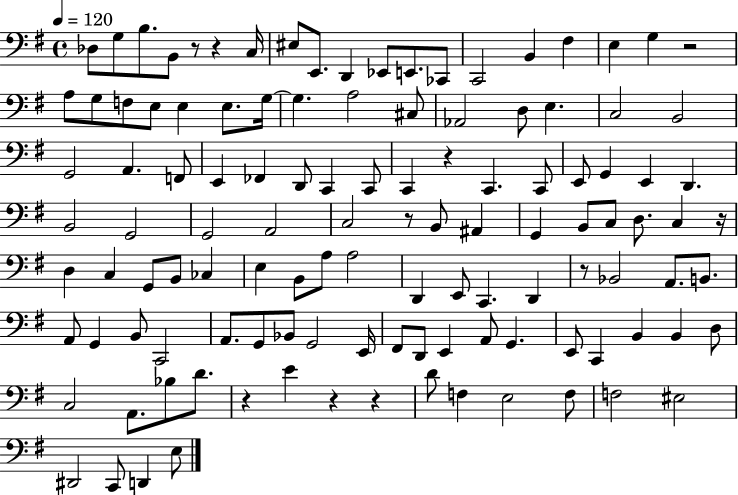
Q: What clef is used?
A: bass